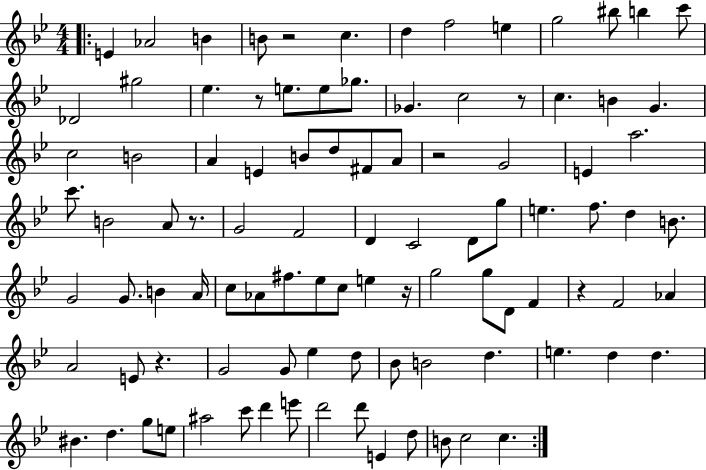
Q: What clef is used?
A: treble